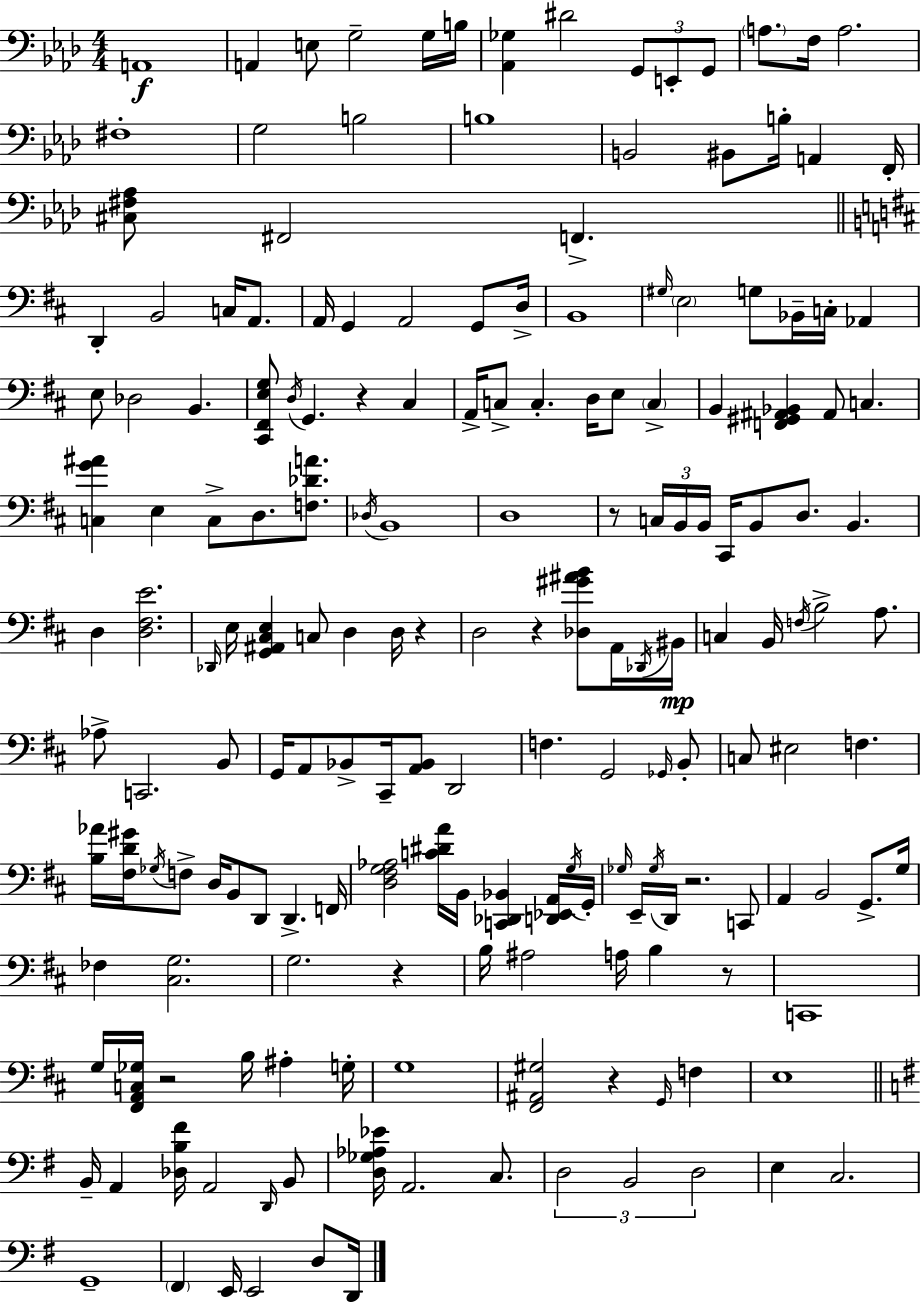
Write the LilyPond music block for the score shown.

{
  \clef bass
  \numericTimeSignature
  \time 4/4
  \key aes \major
  a,1\f | a,4 e8 g2-- g16 b16 | <aes, ges>4 dis'2 \tuplet 3/2 { g,8 e,8-. g,8 } | \parenthesize a8. f16 a2. | \break fis1-. | g2 b2 | b1 | b,2 bis,8 b16-. a,4 f,16-. | \break <cis fis aes>8 fis,2 f,4.-> | \bar "||" \break \key b \minor d,4-. b,2 c16 a,8. | a,16 g,4 a,2 g,8 d16-> | b,1 | \grace { gis16 } \parenthesize e2 g8 bes,16-- c16-. aes,4 | \break e8 des2 b,4. | <cis, fis, e g>8 \acciaccatura { d16 } g,4. r4 cis4 | a,16-> c8-> c4.-. d16 e8 \parenthesize c4-> | b,4 <f, gis, ais, bes,>4 ais,8 c4. | \break <c g' ais'>4 e4 c8-> d8. <f des' a'>8. | \acciaccatura { des16 } b,1 | d1 | r8 \tuplet 3/2 { c16 b,16 b,16 } cis,16 b,8 d8. b,4. | \break d4 <d fis e'>2. | \grace { des,16 } e16 <g, ais, cis e>4 c8 d4 d16 r4 | d2 r4 <des gis' ais' b'>8 a,16 \acciaccatura { des,16 } bis,16\mp | c4 b,16 \acciaccatura { f16 } b2-> a8. | \break aes8-> c,2. b,8 | g,16 a,8 bes,8-> cis,16-- <a, bes,>8 d,2 | f4. g,2 \grace { ges,16 } b,8-. | c8 eis2 f4. | \break <b aes'>16 <fis d' gis'>16 \acciaccatura { ges16 } f8-> d16 b,8 d,8 d,4.-> f,16 | <d fis g aes>2 <c' dis' a'>16 b,16 <c, des, bes,>4 <d, ees, a,>16 \acciaccatura { g16 } g,16-. | \grace { ges16 } e,16-- \acciaccatura { ges16 } d,16 r2. c,8 | a,4 b,2 g,8.-> g16 | \break fes4 <cis g>2. | g2. r4 | b16 ais2 a16 b4 r8 | c,1 | \break g16 <fis, a, c ges>16 r2 b16 ais4-. g16-. | g1 | <fis, ais, gis>2 r4 \grace { g,16 } f4 | e1 | \break \bar "||" \break \key g \major b,16-- a,4 <des b fis'>16 a,2 \grace { d,16 } b,8 | <d ges aes ees'>16 a,2. c8. | \tuplet 3/2 { d2 b,2 d2 } | e4 c2. | \break g,1-- | \parenthesize fis,4 e,16 e,2 d8 d,16 | \bar "|."
}